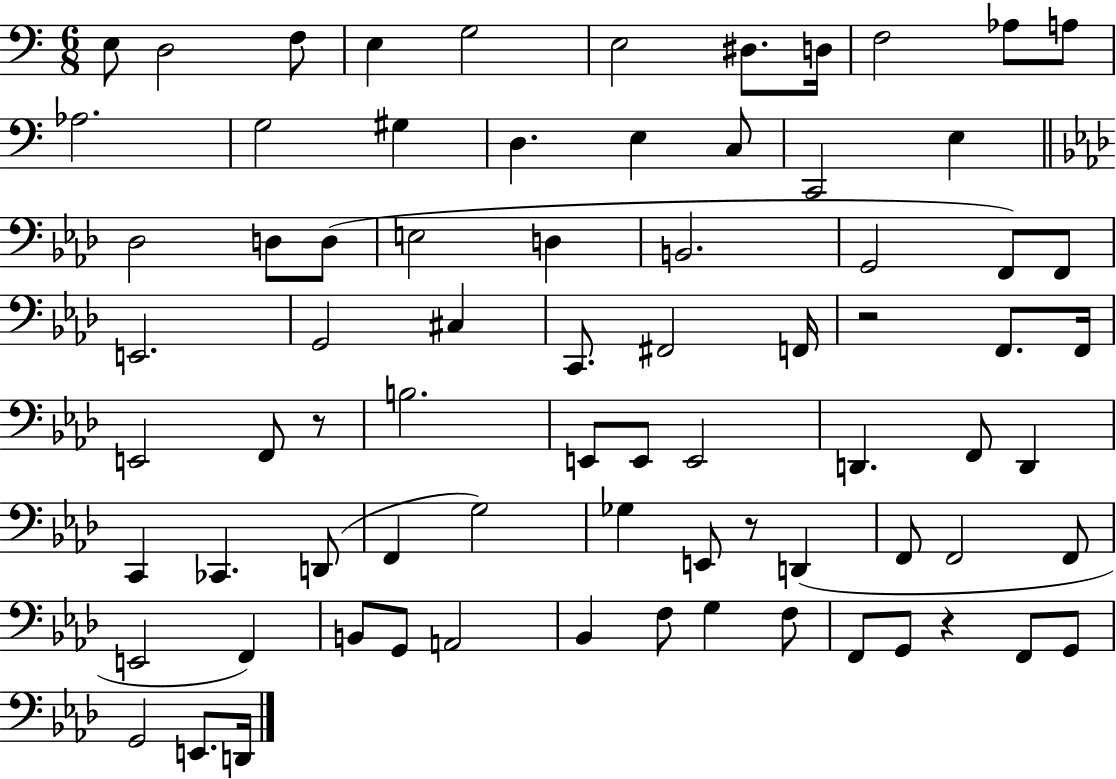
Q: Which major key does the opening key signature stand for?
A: C major